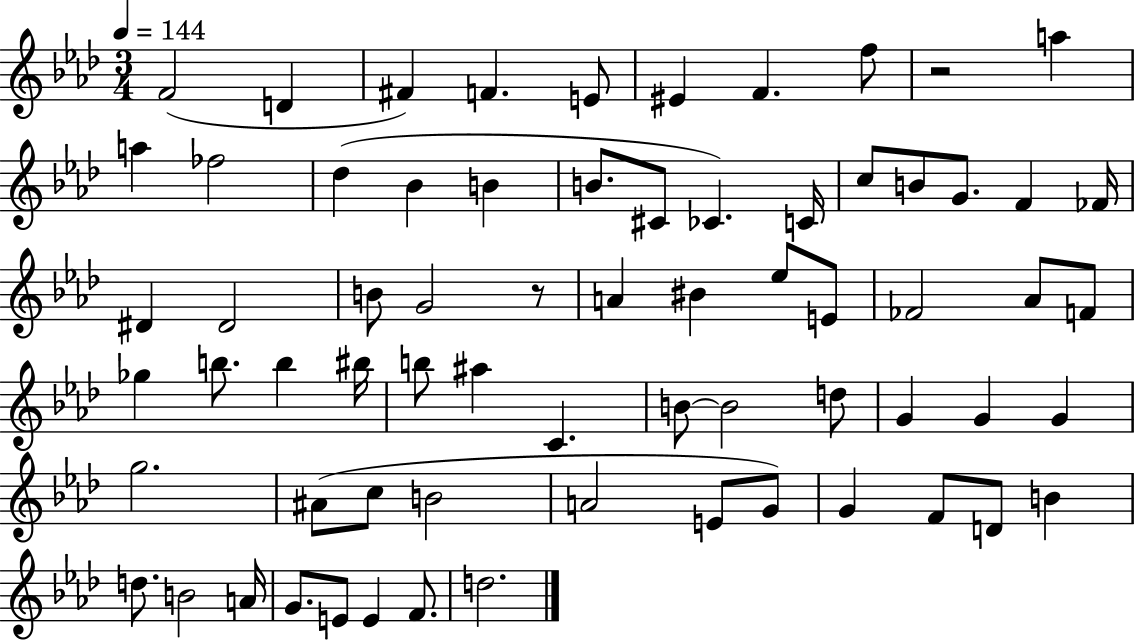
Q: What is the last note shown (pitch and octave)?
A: D5